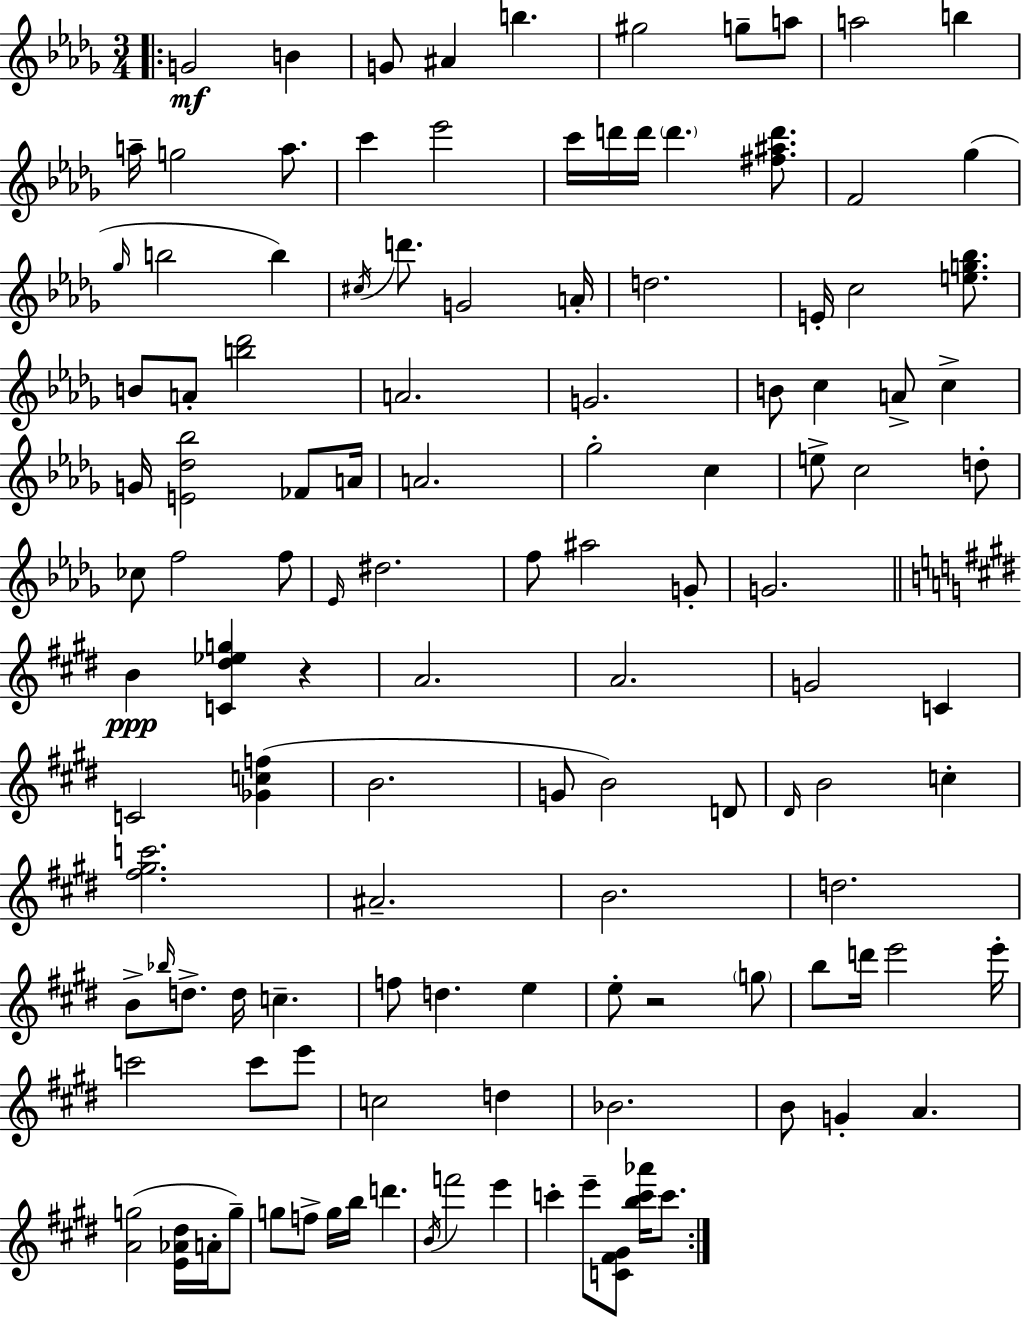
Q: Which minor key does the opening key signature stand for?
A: Bb minor